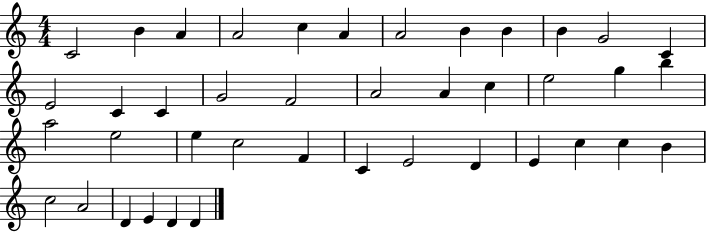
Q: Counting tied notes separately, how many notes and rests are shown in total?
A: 41